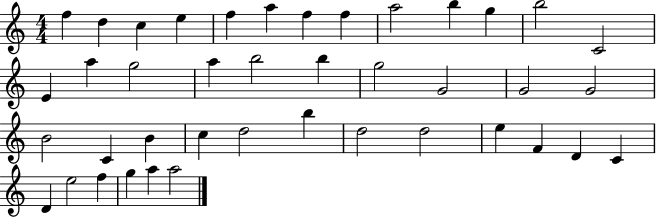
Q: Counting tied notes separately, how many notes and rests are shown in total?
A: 41